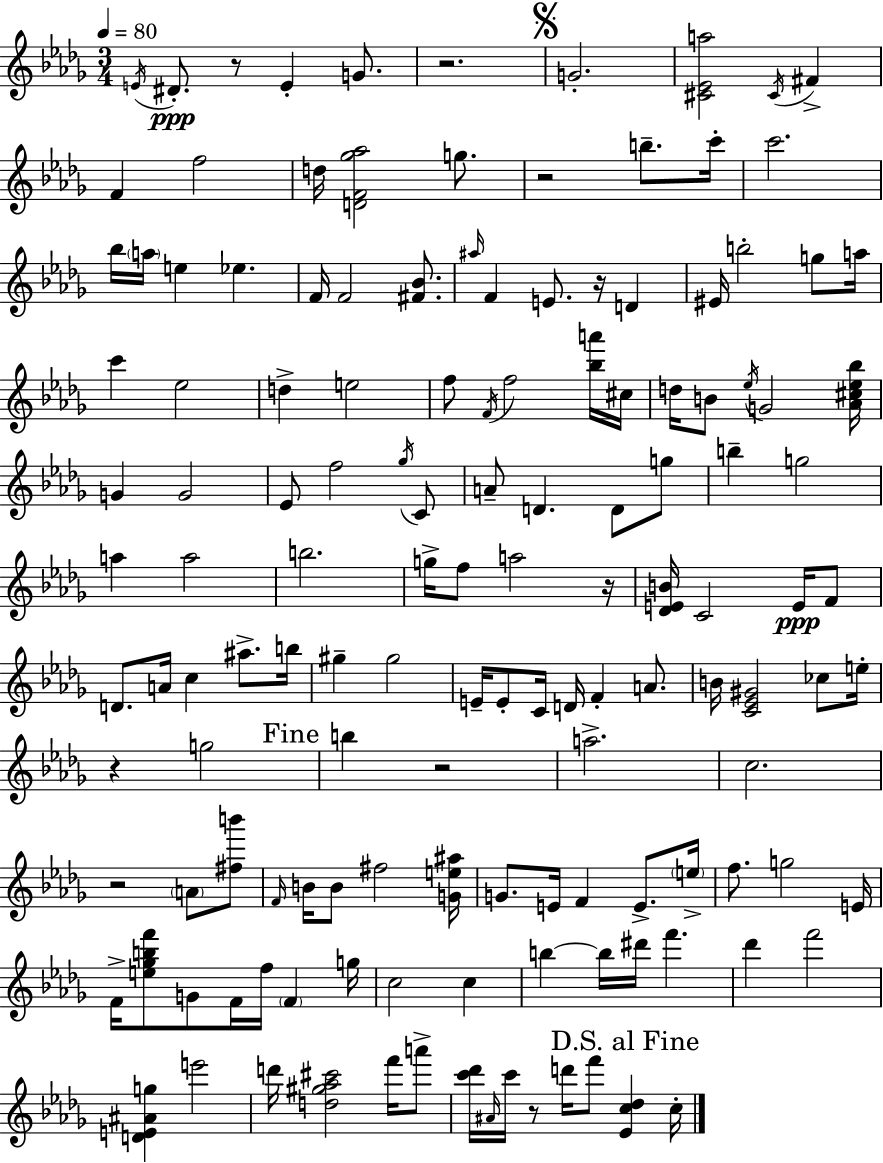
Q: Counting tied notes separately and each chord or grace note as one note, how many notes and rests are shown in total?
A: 140